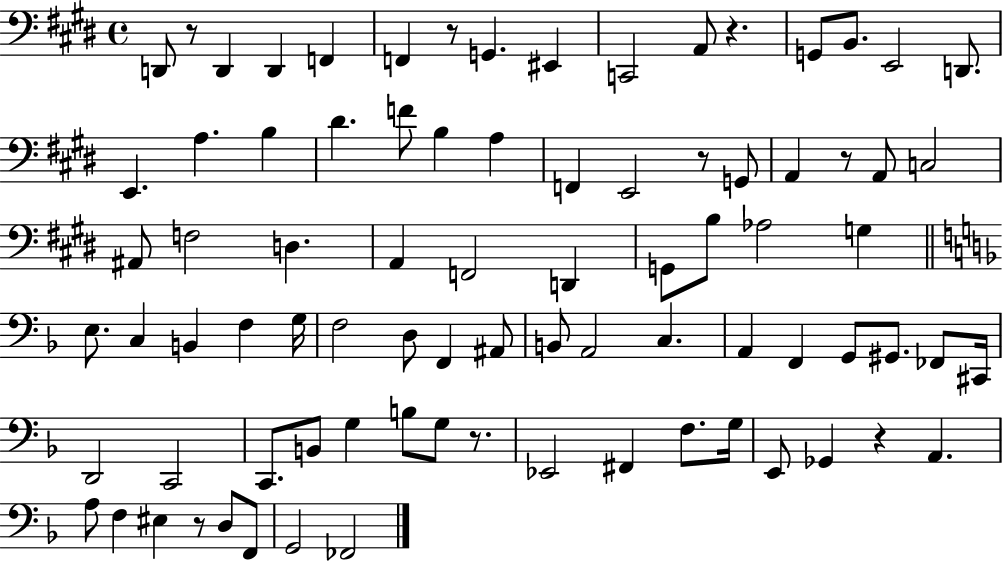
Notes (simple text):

D2/e R/e D2/q D2/q F2/q F2/q R/e G2/q. E#2/q C2/h A2/e R/q. G2/e B2/e. E2/h D2/e. E2/q. A3/q. B3/q D#4/q. F4/e B3/q A3/q F2/q E2/h R/e G2/e A2/q R/e A2/e C3/h A#2/e F3/h D3/q. A2/q F2/h D2/q G2/e B3/e Ab3/h G3/q E3/e. C3/q B2/q F3/q G3/s F3/h D3/e F2/q A#2/e B2/e A2/h C3/q. A2/q F2/q G2/e G#2/e. Fb2/e C#2/s D2/h C2/h C2/e. B2/e G3/q B3/e G3/e R/e. Eb2/h F#2/q F3/e. G3/s E2/e Gb2/q R/q A2/q. A3/e F3/q E#3/q R/e D3/e F2/e G2/h Fb2/h